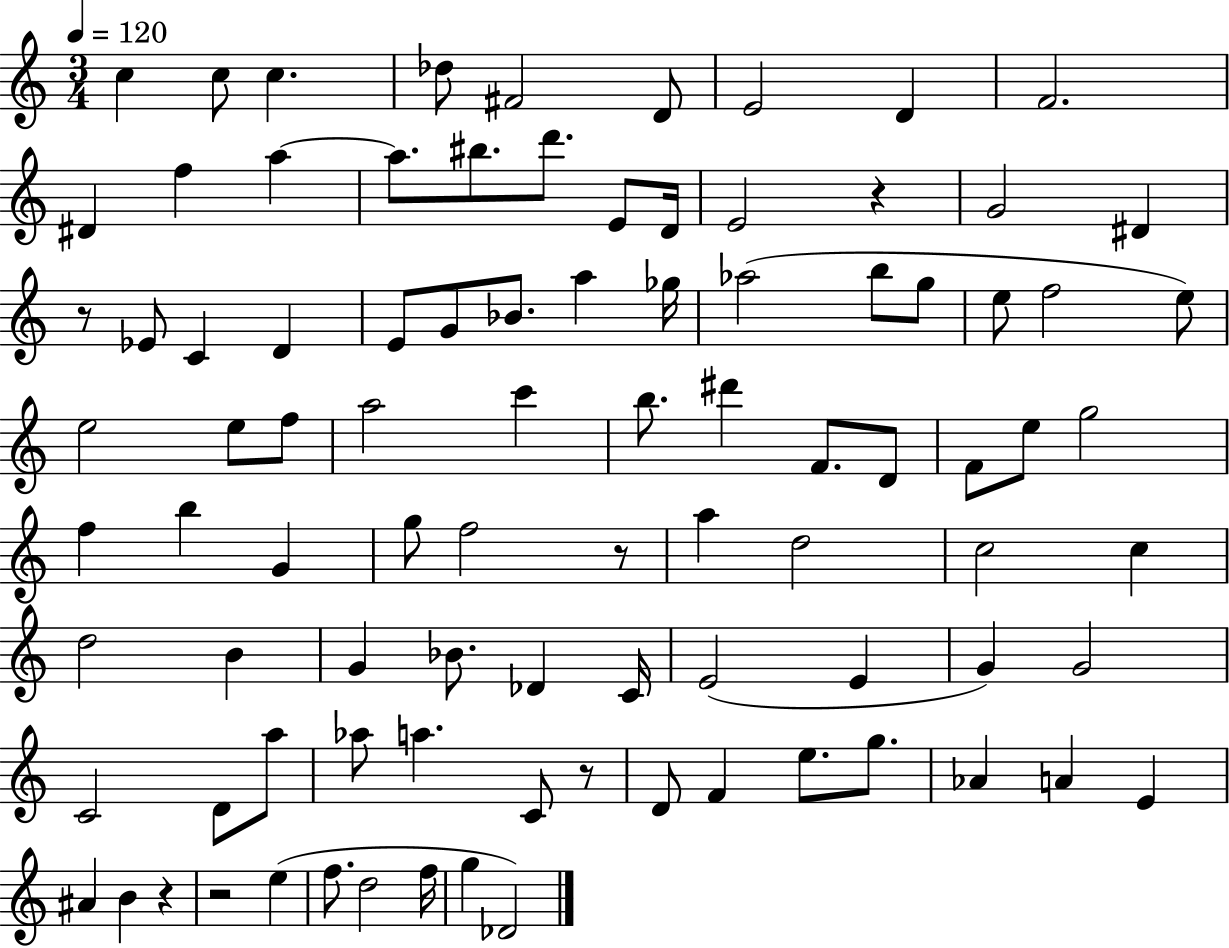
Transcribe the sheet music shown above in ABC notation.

X:1
T:
M:3/4
L:1/8
Q:1/4=120
K:C
c2 c c3 | _d ^F4 =D | E4 D2 | F6 |
^D2 f2 a2- | a3/2 ^b3/2 d'3/2 E D/2 | E4 z2 | G4 ^D2 |
z _E C2 D2 | E G _B3/2 a2 _g/2 | (_a4 b g | e f4 e) |
e4 e f | a4 c'2 | b3/2 ^d'2 F3/2 =D | F e g4 |
f2 b2 G2 | g f4 z | a2 d4 | c4 c2 |
d4 B2 | G2 _B3/2 _D2 C/2 | (E4 E2 | G2) G4 |
C4 D a | _a =a3 C z | D F2 e3/2 g3/2 | _A2 =A2 E2 |
^A2 B2 z2 | z4 (e2 | f3/2 d4 f/2 | g2 _D4) |]